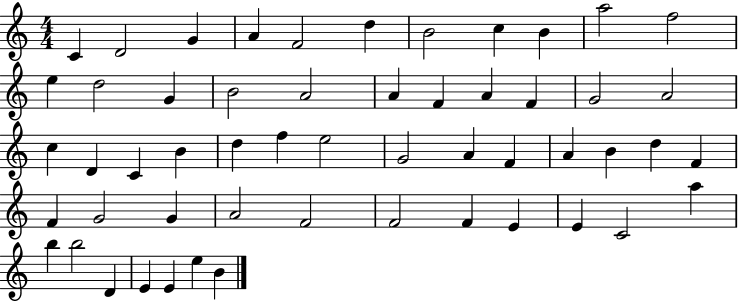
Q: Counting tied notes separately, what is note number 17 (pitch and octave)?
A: A4